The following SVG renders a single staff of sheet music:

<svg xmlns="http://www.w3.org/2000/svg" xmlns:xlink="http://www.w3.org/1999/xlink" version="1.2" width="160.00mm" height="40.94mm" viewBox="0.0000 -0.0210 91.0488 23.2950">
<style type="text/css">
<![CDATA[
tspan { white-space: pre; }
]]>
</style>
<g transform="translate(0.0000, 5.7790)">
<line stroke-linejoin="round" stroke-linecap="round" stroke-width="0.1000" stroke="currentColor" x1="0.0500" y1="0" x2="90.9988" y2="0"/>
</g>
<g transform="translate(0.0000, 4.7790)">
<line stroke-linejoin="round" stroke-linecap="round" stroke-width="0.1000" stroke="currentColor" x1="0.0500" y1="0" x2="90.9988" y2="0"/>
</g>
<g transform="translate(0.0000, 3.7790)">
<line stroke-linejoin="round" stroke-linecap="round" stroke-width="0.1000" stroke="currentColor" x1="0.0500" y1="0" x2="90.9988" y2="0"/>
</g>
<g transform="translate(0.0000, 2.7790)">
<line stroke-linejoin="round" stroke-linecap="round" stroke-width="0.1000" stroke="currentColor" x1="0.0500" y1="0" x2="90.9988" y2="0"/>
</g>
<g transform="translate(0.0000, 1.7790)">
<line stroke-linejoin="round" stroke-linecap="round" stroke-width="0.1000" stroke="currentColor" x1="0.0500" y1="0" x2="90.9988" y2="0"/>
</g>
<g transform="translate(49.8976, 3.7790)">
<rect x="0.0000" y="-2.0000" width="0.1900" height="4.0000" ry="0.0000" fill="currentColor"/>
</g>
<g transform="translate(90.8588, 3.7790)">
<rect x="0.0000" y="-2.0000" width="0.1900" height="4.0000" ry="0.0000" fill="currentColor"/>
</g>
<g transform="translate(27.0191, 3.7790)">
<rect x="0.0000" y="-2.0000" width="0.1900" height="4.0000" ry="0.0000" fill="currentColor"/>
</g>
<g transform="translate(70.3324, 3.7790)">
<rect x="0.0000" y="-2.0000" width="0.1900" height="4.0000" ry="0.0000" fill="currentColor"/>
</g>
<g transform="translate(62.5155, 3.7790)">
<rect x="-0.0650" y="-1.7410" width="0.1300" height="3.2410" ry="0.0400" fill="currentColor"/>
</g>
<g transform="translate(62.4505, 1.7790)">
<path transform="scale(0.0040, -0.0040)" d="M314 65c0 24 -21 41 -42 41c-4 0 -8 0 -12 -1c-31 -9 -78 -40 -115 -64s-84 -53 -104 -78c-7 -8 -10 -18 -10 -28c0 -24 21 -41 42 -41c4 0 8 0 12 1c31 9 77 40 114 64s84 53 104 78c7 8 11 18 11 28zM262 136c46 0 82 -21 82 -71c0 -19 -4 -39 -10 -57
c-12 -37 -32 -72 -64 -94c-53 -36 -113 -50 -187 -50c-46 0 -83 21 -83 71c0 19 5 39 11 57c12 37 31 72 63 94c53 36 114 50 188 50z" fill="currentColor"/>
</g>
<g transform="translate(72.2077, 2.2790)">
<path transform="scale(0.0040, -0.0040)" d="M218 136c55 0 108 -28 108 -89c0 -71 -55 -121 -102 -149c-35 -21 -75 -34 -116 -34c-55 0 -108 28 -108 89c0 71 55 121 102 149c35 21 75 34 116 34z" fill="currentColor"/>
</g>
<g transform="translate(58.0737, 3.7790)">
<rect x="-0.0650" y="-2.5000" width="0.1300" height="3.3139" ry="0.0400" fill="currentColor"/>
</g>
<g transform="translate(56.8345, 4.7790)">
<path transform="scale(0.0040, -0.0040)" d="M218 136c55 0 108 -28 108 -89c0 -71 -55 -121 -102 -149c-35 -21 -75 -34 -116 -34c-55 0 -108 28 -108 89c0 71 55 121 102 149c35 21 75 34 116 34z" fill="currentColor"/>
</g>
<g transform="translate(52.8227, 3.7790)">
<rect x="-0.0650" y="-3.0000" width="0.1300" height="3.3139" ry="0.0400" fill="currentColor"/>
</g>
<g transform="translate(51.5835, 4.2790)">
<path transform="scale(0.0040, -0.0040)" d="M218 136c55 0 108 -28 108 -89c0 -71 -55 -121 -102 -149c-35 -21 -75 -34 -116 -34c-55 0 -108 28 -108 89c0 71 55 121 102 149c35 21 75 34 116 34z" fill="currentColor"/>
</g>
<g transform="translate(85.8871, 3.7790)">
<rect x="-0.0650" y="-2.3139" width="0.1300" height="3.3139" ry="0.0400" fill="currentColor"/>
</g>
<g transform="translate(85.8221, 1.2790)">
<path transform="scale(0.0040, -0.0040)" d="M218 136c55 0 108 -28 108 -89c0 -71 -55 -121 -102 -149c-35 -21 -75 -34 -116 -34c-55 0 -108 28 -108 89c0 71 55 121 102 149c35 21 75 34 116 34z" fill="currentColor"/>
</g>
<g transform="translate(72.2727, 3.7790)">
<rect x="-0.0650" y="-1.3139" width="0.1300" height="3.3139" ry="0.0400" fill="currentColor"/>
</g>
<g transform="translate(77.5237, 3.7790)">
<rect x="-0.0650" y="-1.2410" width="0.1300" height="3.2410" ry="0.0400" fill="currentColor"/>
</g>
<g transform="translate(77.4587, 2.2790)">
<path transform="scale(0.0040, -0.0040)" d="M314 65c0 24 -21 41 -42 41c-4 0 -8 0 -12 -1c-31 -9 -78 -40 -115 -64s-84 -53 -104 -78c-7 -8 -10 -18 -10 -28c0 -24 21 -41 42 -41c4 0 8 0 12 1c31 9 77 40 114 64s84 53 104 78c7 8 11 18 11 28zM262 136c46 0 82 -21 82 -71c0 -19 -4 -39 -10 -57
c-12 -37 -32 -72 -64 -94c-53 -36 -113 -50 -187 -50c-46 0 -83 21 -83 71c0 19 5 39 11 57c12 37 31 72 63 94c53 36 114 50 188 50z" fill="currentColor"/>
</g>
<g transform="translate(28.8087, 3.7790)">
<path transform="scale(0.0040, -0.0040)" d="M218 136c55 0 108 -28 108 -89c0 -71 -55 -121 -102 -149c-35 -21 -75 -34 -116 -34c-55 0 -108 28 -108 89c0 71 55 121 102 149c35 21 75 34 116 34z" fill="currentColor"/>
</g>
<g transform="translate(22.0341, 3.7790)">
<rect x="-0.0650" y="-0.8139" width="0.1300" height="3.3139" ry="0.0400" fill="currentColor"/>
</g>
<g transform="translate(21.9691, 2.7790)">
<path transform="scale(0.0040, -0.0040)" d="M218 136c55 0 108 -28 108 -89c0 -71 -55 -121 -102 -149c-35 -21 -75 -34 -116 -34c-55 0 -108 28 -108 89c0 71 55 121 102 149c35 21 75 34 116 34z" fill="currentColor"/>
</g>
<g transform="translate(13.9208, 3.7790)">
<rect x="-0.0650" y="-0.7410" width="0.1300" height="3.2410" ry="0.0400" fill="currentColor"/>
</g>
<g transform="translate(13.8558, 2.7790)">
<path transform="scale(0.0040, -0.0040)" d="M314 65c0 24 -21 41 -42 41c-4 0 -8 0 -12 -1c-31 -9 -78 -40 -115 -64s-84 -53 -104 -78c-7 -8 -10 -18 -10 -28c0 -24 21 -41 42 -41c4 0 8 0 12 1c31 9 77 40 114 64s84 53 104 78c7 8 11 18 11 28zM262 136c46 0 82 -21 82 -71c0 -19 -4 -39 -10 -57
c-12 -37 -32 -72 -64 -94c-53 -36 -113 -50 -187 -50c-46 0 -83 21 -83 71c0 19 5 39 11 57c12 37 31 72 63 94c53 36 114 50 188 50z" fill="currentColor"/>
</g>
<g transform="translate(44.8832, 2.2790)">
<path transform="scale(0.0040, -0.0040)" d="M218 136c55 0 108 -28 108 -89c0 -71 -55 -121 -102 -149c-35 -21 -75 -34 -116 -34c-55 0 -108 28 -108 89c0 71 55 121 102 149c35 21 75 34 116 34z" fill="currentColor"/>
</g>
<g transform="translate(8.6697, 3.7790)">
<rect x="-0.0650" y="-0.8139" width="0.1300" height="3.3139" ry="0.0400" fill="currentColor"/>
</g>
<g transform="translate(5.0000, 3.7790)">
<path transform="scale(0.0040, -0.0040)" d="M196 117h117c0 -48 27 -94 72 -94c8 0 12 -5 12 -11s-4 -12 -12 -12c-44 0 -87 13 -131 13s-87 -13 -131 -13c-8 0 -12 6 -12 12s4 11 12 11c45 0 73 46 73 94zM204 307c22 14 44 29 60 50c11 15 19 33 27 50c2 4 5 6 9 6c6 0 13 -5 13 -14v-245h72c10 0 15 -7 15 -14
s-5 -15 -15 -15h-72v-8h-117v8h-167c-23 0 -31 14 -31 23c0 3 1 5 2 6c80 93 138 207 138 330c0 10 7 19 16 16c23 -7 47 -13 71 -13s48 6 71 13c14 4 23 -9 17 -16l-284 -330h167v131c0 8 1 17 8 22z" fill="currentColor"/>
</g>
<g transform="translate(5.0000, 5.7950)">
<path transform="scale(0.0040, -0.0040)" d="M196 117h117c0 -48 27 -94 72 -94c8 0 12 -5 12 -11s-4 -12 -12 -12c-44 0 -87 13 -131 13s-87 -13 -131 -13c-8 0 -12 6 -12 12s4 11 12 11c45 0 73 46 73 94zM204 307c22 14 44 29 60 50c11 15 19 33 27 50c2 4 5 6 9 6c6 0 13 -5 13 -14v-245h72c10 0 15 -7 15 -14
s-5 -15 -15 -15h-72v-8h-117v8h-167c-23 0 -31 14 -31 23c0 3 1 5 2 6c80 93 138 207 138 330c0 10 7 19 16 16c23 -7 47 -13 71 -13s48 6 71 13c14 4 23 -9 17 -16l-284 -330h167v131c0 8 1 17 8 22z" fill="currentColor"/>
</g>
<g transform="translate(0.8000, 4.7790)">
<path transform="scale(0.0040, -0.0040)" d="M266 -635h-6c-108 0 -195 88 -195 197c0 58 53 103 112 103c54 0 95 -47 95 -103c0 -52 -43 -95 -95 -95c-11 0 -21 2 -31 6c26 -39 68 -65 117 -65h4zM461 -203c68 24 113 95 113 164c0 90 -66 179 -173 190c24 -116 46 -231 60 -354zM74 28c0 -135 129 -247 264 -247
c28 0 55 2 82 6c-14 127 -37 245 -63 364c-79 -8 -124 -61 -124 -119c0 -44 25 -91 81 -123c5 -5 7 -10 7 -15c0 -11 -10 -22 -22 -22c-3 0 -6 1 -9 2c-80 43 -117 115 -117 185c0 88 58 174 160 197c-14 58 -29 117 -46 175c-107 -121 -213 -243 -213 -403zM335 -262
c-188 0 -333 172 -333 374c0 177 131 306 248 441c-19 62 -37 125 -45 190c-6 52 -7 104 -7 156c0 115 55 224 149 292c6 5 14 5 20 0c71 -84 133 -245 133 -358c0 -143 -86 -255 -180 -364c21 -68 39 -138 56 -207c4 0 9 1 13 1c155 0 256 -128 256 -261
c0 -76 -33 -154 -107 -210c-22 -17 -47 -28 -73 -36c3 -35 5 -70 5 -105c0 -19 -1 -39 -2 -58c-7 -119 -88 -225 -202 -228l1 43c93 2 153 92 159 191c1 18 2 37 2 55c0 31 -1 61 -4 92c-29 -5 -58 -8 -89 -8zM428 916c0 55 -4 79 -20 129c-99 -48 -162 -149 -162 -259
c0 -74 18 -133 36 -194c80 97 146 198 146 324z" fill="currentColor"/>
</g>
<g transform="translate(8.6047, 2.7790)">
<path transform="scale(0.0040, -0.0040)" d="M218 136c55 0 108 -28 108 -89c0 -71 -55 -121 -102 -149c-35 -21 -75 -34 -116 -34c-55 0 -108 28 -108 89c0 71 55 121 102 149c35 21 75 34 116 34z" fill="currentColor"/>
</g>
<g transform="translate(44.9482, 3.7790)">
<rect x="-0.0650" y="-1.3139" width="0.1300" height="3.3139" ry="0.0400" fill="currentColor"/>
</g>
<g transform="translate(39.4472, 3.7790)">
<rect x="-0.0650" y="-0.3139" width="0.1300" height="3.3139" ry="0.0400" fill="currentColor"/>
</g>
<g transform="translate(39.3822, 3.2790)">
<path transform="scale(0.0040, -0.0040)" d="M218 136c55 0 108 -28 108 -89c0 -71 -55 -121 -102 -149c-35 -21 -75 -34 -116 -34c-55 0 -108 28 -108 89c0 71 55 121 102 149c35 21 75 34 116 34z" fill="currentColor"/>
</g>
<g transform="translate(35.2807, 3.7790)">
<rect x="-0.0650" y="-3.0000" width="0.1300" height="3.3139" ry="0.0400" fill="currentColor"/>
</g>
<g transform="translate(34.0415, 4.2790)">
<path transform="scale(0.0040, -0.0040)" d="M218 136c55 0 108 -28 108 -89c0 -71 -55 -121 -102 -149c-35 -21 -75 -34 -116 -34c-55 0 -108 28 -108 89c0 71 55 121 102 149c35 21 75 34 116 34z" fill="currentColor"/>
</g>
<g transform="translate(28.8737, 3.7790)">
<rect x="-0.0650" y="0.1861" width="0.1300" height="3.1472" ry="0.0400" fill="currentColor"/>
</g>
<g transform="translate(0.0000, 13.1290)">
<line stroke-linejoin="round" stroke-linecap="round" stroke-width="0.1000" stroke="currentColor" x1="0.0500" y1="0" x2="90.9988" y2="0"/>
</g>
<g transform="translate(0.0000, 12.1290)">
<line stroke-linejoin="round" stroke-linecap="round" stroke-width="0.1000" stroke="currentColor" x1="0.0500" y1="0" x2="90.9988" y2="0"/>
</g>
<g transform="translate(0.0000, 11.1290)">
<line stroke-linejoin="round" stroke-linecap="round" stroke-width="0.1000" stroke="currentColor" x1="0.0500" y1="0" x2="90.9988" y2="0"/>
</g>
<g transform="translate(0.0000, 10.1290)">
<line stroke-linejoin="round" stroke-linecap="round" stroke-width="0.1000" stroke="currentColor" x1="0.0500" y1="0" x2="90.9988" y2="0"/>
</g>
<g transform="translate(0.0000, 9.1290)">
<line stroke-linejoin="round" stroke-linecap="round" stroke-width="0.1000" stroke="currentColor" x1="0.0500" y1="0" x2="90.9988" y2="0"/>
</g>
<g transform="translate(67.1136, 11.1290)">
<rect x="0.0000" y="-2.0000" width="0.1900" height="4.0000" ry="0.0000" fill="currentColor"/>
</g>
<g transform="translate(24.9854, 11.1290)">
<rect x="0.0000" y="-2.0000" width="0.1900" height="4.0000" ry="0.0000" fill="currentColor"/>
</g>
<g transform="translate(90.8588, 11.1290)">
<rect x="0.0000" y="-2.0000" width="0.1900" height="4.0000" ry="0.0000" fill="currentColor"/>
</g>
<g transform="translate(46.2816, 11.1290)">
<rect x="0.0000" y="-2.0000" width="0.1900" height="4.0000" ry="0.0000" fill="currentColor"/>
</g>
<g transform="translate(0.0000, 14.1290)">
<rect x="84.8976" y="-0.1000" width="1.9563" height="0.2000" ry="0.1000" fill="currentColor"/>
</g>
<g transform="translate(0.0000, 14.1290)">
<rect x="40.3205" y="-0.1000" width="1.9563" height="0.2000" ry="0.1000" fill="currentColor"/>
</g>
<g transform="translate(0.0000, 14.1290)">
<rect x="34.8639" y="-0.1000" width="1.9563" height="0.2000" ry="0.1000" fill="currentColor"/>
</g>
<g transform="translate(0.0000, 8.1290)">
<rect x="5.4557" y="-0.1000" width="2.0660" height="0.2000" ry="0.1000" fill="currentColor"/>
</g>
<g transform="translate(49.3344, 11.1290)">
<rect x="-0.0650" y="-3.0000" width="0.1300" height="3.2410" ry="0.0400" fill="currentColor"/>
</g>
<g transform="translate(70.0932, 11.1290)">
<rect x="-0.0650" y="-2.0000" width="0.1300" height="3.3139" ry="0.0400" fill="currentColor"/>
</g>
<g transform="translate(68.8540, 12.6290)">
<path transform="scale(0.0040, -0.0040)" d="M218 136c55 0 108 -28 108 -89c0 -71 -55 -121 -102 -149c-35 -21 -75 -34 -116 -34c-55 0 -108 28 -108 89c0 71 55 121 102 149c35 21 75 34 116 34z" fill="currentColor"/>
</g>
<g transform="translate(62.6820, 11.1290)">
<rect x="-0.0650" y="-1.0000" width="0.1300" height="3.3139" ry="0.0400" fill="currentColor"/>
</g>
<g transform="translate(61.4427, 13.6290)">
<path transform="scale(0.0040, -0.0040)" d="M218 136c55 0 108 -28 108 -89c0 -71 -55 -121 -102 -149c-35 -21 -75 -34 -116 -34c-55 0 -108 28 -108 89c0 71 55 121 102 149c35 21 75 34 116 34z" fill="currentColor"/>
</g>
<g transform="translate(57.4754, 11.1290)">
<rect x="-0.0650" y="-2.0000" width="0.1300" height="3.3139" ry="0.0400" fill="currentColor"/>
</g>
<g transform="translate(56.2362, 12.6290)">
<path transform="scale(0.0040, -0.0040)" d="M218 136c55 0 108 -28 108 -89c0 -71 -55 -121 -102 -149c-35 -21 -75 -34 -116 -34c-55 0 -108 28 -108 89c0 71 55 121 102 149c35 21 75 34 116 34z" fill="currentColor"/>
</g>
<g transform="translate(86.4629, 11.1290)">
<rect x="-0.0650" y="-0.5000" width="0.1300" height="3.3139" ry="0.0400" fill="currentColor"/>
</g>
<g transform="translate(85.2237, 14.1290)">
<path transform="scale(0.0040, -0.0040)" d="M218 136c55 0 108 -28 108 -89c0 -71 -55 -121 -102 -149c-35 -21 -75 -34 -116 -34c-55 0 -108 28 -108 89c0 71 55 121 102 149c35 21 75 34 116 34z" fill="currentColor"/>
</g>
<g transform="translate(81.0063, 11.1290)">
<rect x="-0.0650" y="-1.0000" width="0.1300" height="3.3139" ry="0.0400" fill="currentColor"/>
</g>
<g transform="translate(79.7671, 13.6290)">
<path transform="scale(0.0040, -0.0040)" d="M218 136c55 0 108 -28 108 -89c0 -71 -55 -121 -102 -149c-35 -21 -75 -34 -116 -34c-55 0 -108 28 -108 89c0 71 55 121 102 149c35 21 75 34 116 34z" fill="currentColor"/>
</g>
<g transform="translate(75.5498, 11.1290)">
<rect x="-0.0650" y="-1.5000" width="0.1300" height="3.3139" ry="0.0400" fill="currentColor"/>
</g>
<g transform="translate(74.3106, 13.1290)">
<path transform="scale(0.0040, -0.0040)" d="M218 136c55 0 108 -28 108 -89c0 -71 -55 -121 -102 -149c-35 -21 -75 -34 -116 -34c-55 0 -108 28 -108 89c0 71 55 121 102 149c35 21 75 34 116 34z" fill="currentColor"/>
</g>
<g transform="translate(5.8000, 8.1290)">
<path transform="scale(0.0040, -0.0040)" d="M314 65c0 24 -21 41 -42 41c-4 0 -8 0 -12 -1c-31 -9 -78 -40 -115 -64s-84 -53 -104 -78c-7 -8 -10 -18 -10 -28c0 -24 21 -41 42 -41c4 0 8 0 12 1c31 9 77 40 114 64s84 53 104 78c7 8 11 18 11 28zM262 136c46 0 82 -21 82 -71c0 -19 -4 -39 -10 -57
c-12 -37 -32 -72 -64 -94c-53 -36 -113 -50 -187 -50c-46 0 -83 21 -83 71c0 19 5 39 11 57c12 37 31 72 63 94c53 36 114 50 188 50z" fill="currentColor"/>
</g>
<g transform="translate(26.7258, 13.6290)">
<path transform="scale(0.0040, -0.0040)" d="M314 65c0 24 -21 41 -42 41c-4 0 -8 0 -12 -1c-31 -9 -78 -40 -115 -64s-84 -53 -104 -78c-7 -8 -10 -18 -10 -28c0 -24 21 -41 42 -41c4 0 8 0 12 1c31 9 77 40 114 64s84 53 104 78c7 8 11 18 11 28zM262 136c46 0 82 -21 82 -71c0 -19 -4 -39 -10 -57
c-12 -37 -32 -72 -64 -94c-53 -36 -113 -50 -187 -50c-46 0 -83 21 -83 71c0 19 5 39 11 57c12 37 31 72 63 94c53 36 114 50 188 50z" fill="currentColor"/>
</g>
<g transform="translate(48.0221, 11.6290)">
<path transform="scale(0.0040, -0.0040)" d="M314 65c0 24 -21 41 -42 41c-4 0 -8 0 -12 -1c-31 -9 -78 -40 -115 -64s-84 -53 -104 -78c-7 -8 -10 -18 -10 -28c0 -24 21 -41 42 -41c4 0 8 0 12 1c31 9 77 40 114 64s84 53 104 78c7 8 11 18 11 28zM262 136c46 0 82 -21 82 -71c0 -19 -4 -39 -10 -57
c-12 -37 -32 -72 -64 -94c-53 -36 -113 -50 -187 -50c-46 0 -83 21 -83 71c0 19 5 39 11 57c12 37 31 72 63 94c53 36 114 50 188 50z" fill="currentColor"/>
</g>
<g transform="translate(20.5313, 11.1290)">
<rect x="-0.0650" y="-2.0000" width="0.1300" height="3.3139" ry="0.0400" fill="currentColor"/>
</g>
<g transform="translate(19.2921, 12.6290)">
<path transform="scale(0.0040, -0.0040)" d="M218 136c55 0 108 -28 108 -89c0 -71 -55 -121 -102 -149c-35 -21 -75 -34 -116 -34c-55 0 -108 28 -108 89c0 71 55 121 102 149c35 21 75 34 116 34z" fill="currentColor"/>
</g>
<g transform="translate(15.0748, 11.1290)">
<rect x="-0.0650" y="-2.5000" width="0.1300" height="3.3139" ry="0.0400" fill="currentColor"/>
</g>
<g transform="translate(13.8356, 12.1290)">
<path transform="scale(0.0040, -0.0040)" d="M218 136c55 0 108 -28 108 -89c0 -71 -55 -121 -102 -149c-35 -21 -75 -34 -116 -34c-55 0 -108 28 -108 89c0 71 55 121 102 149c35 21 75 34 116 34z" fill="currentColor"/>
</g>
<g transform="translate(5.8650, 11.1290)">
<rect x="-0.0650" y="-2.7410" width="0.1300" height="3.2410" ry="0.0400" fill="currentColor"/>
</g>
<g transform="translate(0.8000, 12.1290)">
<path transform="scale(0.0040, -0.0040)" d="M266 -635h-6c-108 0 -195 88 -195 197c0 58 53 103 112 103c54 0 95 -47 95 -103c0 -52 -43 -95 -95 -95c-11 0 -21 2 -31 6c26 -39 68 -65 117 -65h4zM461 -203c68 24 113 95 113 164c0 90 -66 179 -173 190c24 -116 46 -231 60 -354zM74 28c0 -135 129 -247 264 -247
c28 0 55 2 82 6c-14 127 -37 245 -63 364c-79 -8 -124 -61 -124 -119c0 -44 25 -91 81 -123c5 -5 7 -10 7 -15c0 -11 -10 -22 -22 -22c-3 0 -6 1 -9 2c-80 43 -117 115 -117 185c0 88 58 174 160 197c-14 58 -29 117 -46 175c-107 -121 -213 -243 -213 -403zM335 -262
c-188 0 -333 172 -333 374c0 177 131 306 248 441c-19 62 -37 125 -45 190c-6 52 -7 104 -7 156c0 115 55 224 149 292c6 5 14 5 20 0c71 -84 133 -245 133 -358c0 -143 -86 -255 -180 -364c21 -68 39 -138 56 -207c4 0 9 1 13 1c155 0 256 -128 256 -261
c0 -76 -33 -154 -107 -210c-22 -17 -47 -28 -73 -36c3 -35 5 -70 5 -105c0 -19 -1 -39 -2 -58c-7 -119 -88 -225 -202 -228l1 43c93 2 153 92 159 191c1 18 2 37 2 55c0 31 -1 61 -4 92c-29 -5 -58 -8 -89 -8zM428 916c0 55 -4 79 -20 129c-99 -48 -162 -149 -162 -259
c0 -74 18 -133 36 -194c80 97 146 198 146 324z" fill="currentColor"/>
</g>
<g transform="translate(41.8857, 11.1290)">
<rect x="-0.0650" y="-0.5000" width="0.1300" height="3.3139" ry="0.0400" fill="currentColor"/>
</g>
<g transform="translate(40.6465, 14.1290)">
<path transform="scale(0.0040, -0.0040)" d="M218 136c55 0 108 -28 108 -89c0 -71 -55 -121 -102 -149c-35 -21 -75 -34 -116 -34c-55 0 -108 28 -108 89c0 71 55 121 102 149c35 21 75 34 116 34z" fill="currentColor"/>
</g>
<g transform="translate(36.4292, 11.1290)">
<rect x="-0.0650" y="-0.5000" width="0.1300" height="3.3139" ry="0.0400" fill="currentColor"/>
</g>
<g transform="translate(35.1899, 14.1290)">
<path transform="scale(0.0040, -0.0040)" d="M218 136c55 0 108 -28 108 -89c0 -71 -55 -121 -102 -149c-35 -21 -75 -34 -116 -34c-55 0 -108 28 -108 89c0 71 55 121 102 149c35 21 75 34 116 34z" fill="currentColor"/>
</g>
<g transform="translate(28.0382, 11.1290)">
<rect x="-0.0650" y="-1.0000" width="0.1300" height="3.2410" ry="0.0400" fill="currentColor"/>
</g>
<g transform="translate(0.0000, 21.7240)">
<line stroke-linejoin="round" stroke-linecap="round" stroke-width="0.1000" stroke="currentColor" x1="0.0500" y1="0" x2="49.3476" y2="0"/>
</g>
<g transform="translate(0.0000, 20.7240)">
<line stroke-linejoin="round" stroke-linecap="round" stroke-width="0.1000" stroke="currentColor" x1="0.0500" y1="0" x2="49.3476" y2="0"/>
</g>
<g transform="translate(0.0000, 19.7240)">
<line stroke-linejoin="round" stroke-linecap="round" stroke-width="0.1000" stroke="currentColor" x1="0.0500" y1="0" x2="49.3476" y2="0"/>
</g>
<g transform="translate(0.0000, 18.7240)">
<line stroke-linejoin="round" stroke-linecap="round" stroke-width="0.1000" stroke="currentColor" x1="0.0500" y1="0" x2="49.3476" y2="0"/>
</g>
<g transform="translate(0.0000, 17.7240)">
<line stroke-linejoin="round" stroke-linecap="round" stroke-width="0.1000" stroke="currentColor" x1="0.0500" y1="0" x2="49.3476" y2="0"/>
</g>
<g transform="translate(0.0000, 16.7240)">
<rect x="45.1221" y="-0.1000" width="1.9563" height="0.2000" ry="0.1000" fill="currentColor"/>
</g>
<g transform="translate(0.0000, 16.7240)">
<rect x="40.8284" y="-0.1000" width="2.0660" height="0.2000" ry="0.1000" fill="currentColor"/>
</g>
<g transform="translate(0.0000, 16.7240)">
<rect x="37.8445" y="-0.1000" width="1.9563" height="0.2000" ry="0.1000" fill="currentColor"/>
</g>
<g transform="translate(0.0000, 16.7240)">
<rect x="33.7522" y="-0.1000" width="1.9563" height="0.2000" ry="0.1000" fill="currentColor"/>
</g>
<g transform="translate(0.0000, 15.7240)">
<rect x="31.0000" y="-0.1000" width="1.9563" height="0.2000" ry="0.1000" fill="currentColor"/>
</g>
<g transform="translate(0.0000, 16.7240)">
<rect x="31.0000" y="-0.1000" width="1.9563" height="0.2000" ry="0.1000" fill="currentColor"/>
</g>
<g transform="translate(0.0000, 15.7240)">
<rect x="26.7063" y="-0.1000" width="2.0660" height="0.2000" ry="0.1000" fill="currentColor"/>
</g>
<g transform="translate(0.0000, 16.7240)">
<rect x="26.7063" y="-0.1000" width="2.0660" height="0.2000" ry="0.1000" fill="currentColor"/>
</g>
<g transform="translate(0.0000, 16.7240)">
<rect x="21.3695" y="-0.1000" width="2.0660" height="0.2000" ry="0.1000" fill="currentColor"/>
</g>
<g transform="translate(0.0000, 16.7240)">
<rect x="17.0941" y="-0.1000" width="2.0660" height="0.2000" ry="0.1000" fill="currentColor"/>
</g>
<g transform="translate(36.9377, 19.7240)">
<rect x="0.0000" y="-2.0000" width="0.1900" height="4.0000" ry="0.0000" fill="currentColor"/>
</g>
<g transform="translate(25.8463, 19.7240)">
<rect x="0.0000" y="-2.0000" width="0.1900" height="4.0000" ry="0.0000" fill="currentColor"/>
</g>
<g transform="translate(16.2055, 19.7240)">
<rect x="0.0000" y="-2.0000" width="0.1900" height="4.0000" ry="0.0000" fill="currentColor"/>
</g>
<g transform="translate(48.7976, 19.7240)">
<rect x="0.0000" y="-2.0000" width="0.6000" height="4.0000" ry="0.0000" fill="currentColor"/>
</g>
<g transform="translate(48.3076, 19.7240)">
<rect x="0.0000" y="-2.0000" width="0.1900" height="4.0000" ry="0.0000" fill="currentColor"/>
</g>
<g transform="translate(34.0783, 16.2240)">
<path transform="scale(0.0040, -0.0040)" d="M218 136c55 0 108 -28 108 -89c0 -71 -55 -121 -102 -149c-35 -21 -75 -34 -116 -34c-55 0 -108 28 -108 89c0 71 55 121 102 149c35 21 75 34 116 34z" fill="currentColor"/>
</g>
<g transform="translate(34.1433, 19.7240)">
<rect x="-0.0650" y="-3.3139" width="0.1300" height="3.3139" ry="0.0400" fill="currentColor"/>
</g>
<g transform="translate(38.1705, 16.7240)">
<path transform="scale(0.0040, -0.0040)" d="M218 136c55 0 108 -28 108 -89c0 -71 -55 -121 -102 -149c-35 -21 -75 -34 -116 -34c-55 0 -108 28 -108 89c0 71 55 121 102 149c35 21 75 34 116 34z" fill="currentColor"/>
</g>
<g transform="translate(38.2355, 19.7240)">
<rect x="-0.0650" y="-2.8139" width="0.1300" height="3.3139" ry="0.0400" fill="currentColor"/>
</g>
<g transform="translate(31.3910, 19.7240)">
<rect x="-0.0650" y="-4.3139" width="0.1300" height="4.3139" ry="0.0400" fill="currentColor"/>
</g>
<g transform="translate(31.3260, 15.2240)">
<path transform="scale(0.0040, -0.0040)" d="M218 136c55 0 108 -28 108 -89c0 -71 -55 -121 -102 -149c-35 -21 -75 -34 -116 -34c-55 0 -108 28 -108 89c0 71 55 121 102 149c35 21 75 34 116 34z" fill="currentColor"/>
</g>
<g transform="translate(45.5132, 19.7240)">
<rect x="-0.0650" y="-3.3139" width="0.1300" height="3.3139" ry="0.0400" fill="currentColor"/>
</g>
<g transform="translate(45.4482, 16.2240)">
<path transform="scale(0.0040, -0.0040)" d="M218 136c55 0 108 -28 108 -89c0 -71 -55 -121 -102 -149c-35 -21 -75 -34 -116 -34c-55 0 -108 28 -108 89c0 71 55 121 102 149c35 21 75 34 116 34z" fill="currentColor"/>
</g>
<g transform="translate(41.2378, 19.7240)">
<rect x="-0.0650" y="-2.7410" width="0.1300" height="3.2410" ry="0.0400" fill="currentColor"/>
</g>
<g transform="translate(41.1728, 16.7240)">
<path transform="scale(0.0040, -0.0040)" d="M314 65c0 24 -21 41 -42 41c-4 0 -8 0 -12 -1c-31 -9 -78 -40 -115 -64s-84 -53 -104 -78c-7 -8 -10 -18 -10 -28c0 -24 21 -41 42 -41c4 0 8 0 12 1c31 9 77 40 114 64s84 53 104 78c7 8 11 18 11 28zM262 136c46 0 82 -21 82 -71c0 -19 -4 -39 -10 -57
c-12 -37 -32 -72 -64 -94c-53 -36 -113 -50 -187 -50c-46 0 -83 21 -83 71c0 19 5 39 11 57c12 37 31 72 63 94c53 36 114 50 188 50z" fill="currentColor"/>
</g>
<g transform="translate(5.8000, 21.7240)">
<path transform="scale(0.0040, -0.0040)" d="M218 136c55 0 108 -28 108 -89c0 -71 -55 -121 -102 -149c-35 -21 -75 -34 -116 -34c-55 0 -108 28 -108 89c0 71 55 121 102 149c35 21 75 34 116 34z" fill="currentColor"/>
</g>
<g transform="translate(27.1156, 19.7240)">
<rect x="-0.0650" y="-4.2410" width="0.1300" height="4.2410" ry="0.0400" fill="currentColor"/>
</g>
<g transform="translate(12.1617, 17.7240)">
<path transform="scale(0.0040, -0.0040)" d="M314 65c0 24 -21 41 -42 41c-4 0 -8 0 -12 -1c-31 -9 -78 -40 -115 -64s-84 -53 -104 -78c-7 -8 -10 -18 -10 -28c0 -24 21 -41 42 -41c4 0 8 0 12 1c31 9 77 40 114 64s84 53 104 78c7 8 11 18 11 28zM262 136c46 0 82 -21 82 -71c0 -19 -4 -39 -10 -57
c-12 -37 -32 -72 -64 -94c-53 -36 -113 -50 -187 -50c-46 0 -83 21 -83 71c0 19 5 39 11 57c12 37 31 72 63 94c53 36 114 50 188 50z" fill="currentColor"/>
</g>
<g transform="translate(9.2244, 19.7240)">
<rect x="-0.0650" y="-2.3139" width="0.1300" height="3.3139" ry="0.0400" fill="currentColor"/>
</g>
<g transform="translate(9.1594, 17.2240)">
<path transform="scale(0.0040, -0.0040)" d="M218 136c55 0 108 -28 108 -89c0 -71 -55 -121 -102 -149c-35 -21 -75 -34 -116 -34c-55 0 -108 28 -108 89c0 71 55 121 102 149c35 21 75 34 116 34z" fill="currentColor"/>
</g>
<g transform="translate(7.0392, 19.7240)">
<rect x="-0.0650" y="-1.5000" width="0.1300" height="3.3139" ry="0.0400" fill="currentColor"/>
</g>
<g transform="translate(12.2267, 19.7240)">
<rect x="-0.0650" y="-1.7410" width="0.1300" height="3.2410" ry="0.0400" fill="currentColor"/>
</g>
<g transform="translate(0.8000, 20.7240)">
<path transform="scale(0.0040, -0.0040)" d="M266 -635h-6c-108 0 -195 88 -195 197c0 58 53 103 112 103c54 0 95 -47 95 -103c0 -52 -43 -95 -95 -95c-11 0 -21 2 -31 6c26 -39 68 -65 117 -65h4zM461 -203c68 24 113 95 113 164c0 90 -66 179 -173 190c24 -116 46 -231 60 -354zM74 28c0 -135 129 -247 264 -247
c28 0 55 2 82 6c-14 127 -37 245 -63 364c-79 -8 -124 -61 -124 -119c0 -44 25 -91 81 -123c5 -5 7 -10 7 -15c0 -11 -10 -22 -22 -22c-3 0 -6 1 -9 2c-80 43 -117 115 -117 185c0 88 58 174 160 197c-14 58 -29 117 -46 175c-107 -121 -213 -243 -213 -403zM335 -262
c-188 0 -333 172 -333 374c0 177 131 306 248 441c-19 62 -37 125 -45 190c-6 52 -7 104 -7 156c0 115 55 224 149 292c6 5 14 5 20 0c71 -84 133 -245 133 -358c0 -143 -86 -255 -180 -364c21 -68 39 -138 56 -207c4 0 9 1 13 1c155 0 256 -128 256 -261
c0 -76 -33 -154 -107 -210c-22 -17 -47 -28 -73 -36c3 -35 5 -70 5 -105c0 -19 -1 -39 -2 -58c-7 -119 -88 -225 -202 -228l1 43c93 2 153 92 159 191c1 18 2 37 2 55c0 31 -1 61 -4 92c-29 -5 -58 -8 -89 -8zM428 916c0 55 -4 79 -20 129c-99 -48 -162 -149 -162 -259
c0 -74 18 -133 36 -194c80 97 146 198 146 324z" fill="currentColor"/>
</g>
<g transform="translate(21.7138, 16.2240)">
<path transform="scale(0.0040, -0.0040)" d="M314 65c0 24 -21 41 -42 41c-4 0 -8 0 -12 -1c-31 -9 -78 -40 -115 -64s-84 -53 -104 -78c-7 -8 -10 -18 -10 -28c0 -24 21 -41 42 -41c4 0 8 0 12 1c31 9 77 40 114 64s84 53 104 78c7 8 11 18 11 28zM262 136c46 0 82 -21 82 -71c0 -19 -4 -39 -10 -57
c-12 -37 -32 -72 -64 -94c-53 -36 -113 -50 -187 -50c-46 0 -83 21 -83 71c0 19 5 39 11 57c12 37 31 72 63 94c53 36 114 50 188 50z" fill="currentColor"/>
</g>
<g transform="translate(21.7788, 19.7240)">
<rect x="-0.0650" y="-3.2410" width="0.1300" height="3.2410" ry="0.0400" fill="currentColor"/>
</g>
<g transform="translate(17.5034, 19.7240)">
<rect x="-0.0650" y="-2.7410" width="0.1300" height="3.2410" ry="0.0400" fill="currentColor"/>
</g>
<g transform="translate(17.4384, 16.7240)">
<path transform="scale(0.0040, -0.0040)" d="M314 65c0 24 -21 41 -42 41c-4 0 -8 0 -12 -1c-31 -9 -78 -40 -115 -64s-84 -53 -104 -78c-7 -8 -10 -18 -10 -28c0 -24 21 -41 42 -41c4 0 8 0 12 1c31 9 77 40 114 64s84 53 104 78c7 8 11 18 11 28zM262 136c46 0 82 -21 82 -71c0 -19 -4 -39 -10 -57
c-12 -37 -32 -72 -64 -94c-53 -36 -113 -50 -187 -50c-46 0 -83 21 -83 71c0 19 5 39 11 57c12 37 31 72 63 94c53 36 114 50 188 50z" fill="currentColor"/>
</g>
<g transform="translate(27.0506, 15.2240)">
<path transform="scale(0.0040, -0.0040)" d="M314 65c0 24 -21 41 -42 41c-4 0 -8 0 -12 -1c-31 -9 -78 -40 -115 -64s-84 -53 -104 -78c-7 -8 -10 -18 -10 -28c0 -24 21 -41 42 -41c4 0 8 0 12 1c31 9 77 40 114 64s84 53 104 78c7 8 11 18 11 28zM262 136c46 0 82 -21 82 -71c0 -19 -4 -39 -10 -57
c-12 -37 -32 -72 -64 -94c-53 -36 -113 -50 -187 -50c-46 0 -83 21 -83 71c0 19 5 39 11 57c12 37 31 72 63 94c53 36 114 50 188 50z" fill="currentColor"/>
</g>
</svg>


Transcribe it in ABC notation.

X:1
T:
M:4/4
L:1/8
K:C
d2 d4 d2 | B2 A2 c2 e2 | A2 G2 f4 | e2 e4 g2 |
a4 G2 F2 | D4 C2 C2 | A4 F2 D2 | F2 E2 D2 C2 |
E2 g2 f4 | a4 b4 | d'4 d'2 b2 | a2 a4 b2 |]